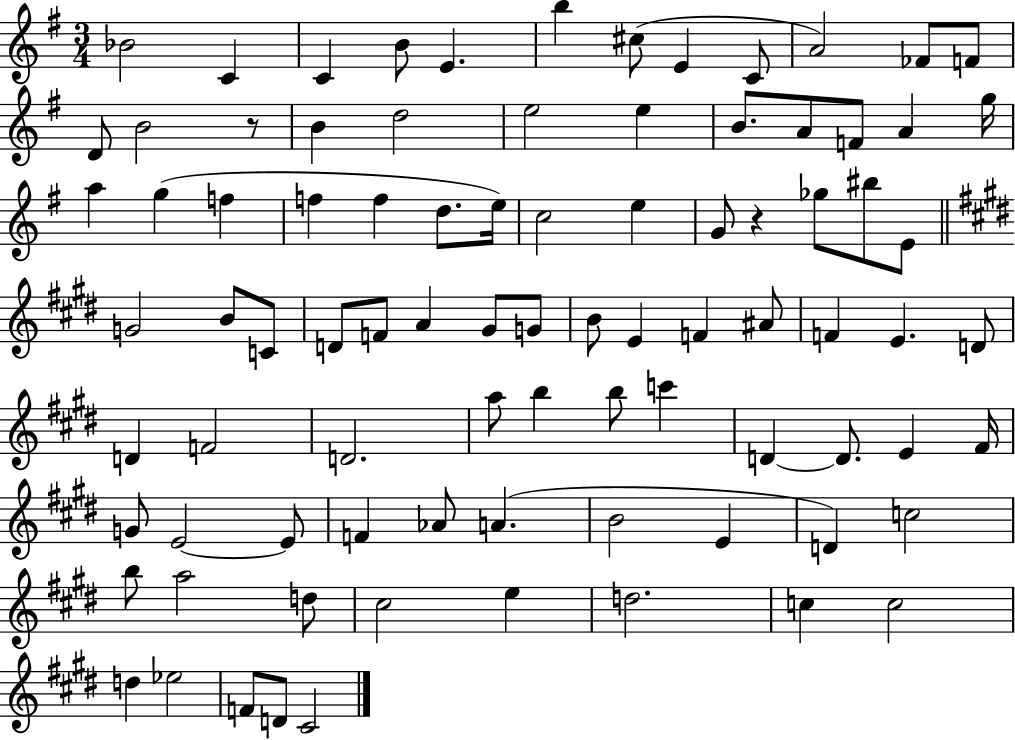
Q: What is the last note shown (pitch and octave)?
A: C#4